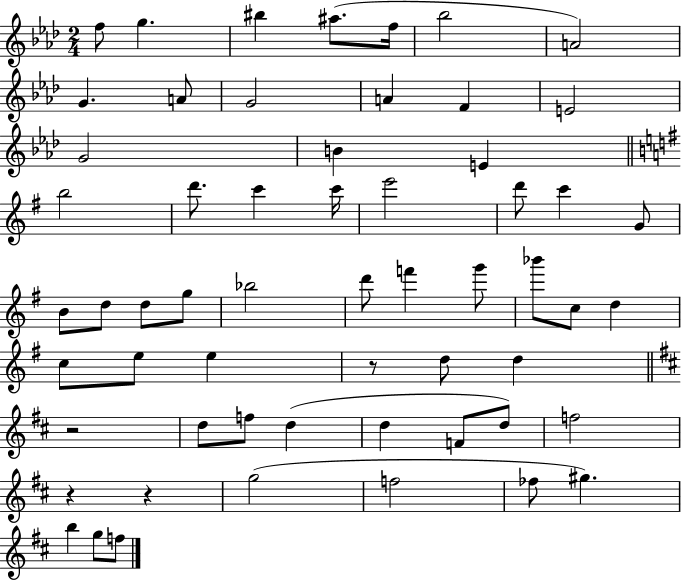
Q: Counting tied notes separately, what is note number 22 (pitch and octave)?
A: D6